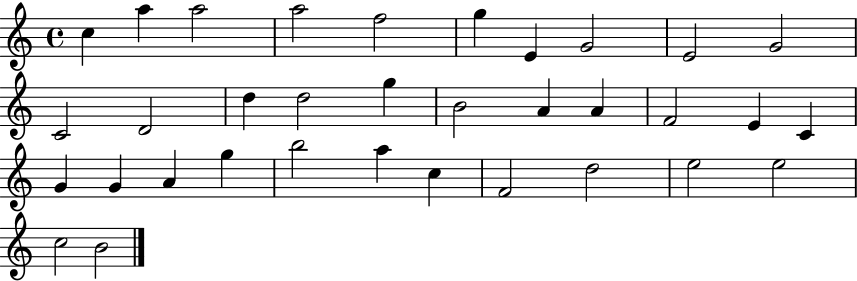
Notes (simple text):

C5/q A5/q A5/h A5/h F5/h G5/q E4/q G4/h E4/h G4/h C4/h D4/h D5/q D5/h G5/q B4/h A4/q A4/q F4/h E4/q C4/q G4/q G4/q A4/q G5/q B5/h A5/q C5/q F4/h D5/h E5/h E5/h C5/h B4/h